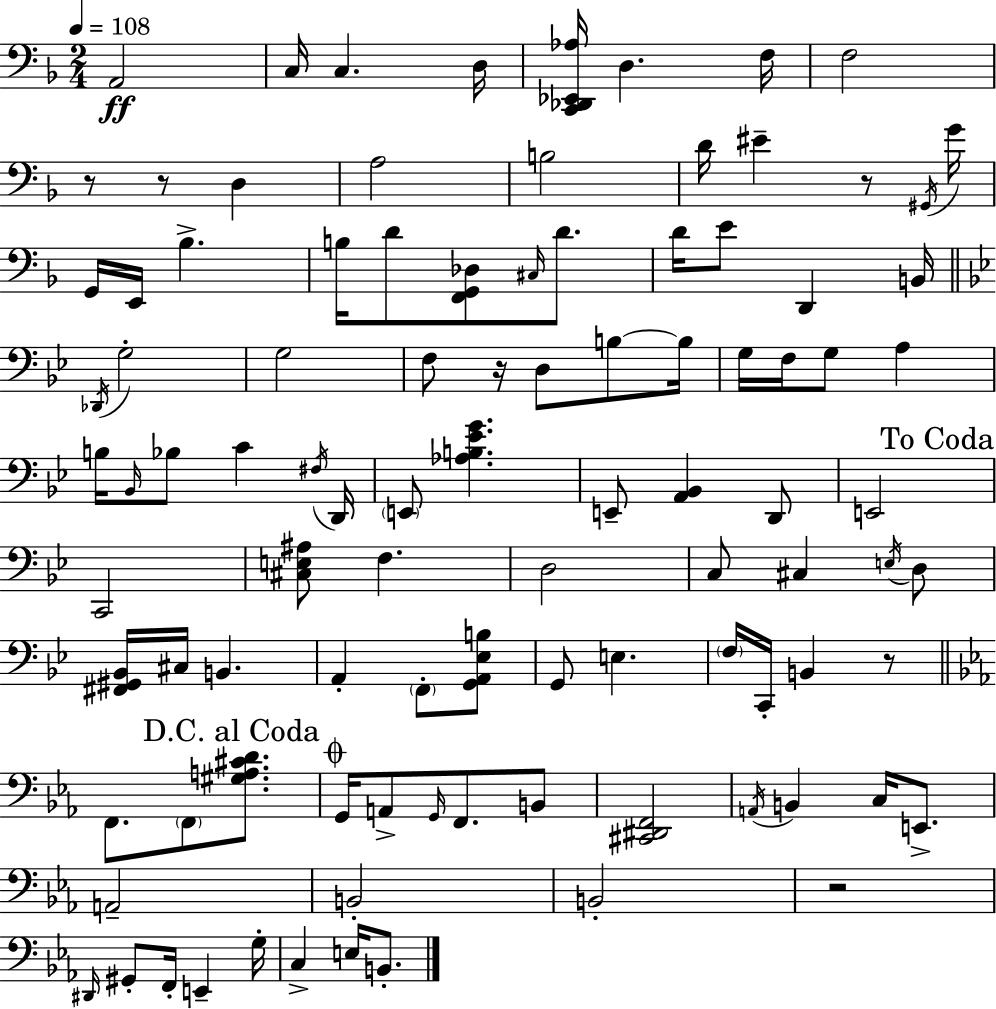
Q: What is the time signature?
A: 2/4